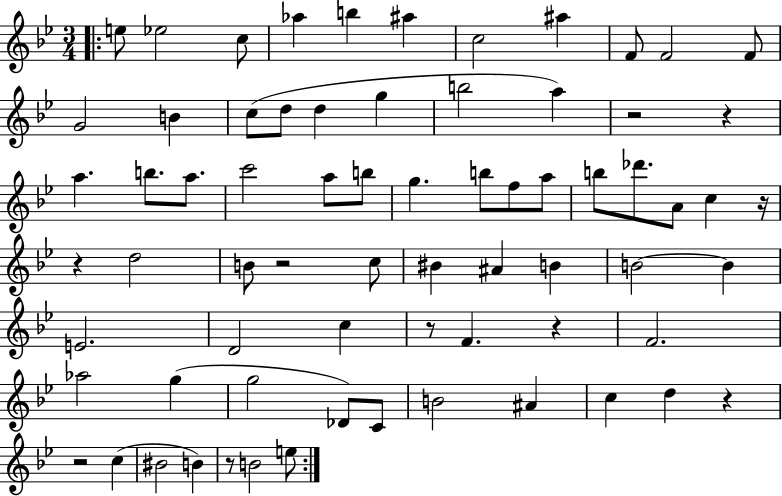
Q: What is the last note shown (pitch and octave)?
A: E5